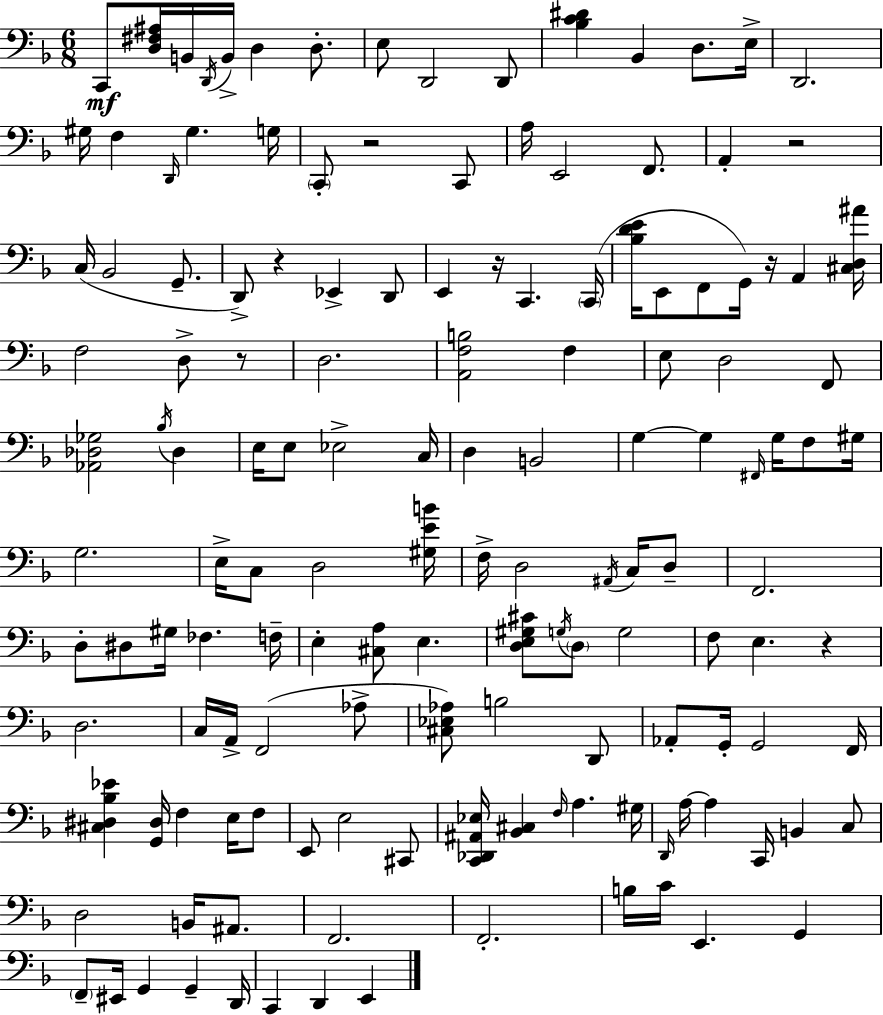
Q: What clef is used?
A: bass